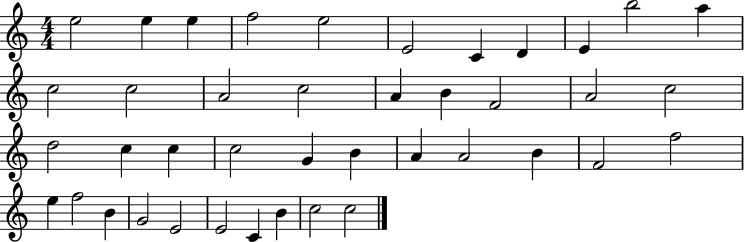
X:1
T:
M:4/4
L:1/8
K:C
e4 e2 e2 | f4 e4 | E4 C2 D2 | E2 b4 a2 |
c4 c4 | A4 c4 | A2 B2 F4 | A4 c4 |
d4 c2 c2 | c4 G2 B2 | A2 A4 B2 | F4 f4 |
e2 f4 B2 | G4 E4 | E4 C2 B2 | c4 c4 |]